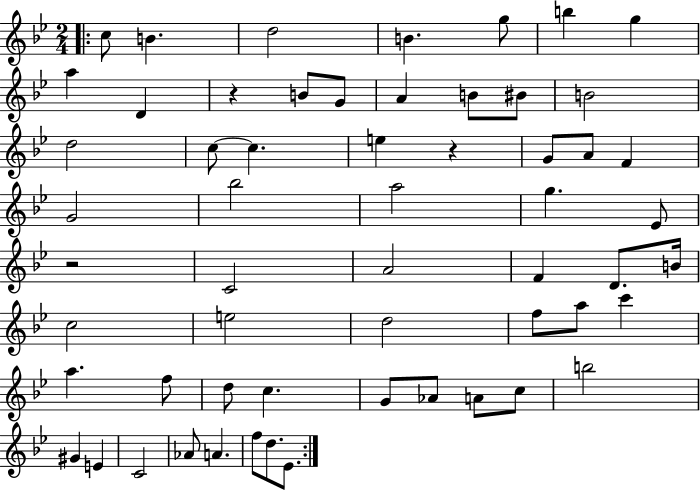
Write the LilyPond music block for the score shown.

{
  \clef treble
  \numericTimeSignature
  \time 2/4
  \key bes \major
  \repeat volta 2 { \bar ".|:" c''8 b'4. | d''2 | b'4. g''8 | b''4 g''4 | \break a''4 d'4 | r4 b'8 g'8 | a'4 b'8 bis'8 | b'2 | \break d''2 | c''8~ c''4. | e''4 r4 | g'8 a'8 f'4 | \break g'2 | bes''2 | a''2 | g''4. ees'8 | \break r2 | c'2 | a'2 | f'4 d'8. b'16 | \break c''2 | e''2 | d''2 | f''8 a''8 c'''4 | \break a''4. f''8 | d''8 c''4. | g'8 aes'8 a'8 c''8 | b''2 | \break gis'4 e'4 | c'2 | aes'8 a'4. | f''8 d''8. ees'8. | \break }
}